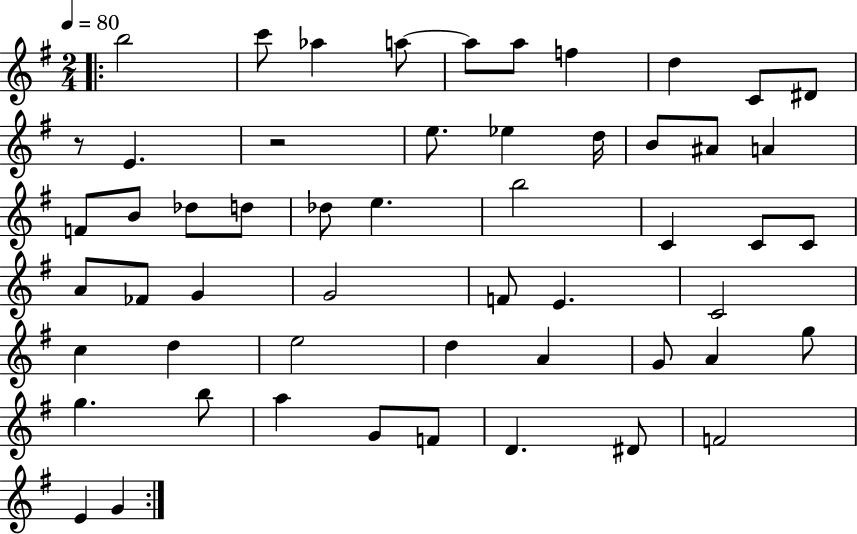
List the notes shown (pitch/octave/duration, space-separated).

B5/h C6/e Ab5/q A5/e A5/e A5/e F5/q D5/q C4/e D#4/e R/e E4/q. R/h E5/e. Eb5/q D5/s B4/e A#4/e A4/q F4/e B4/e Db5/e D5/e Db5/e E5/q. B5/h C4/q C4/e C4/e A4/e Fb4/e G4/q G4/h F4/e E4/q. C4/h C5/q D5/q E5/h D5/q A4/q G4/e A4/q G5/e G5/q. B5/e A5/q G4/e F4/e D4/q. D#4/e F4/h E4/q G4/q